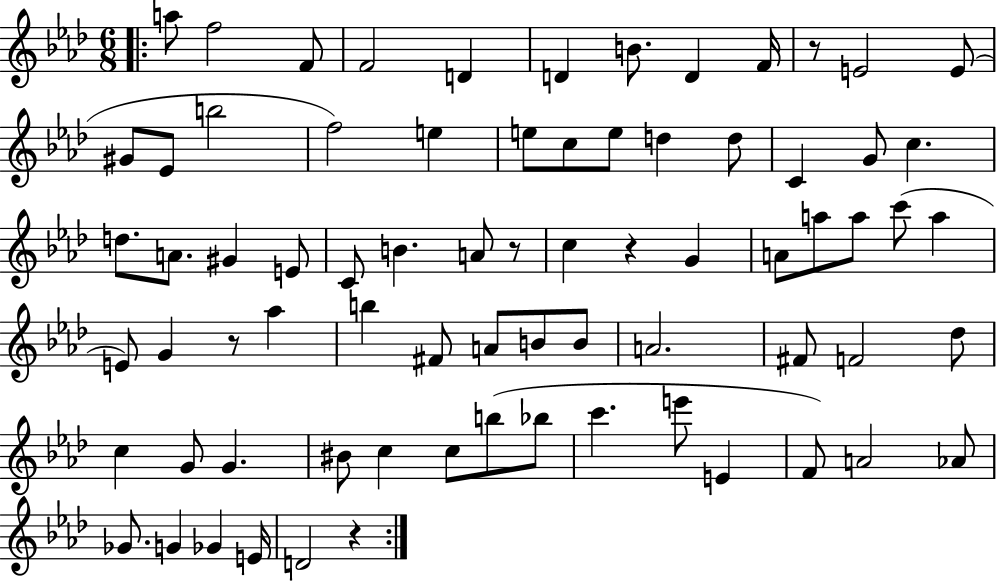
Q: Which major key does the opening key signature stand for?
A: Ab major